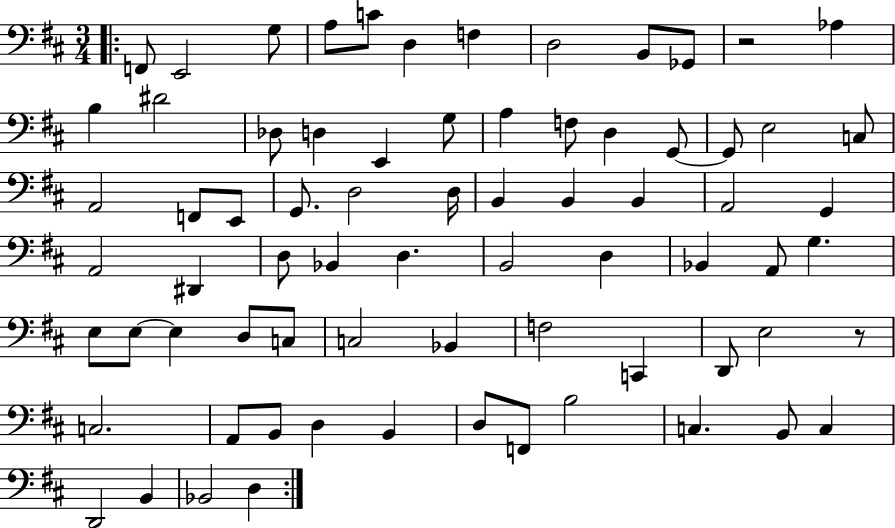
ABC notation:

X:1
T:
M:3/4
L:1/8
K:D clef=bass
|: =F,, E,,4 G, | A, =C D,2 =F,2 | D,4 B,, _G,, | z4 _A,2 |
B,2 ^D4 | _D, =D,2 E,,2 G, | A,2 =F, D,2 G,,- | G,, E,4 =C, |
A,,4 =F,, E,, | G,,3/2 D,4 D,/2 | B,,2 B,,2 B,,2 | A,,4 G,,2 |
A,,4 ^D,,2 | D, _B,,2 D,3 | B,,4 D,2 | _B,,2 A,, G,3 |
E, E,- E,2 D, =C, | =C,4 _B,,2 | =F,4 =C,,2 | D,, E,4 z |
=C,6 | A,, B,, D,2 B,,2 | D, =F,, B,4 | =C,3 B,, =C,2 |
D,,4 B,,2 | _B,,4 D,2 :|